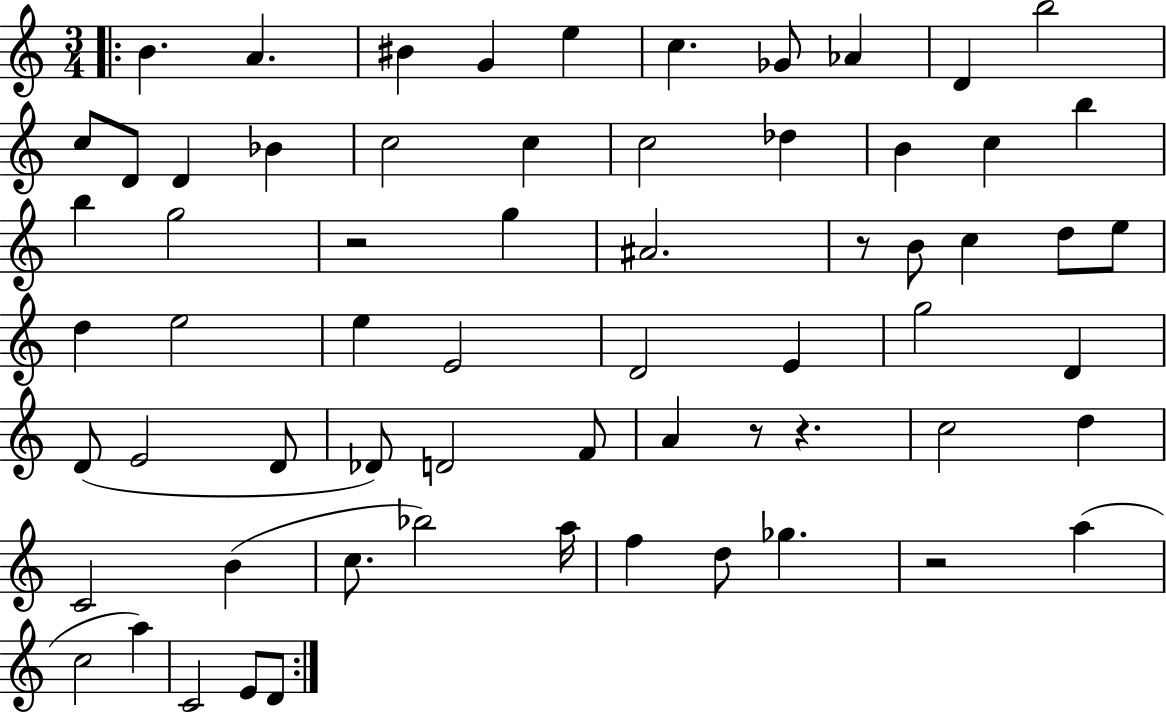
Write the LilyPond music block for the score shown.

{
  \clef treble
  \numericTimeSignature
  \time 3/4
  \key c \major
  \repeat volta 2 { \bar ".|:" b'4. a'4. | bis'4 g'4 e''4 | c''4. ges'8 aes'4 | d'4 b''2 | \break c''8 d'8 d'4 bes'4 | c''2 c''4 | c''2 des''4 | b'4 c''4 b''4 | \break b''4 g''2 | r2 g''4 | ais'2. | r8 b'8 c''4 d''8 e''8 | \break d''4 e''2 | e''4 e'2 | d'2 e'4 | g''2 d'4 | \break d'8( e'2 d'8 | des'8) d'2 f'8 | a'4 r8 r4. | c''2 d''4 | \break c'2 b'4( | c''8. bes''2) a''16 | f''4 d''8 ges''4. | r2 a''4( | \break c''2 a''4) | c'2 e'8 d'8 | }
}